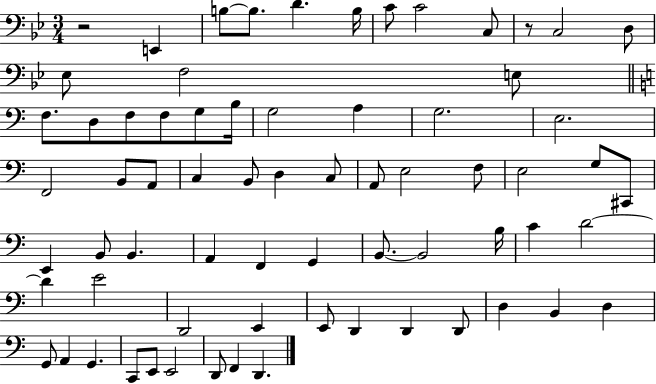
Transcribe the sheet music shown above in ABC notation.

X:1
T:
M:3/4
L:1/8
K:Bb clef=bass
z4 =E,,2 | =B,- =B,3/2 D3 =B,/2 | C C4 C, | z C,4 D, |
E, F,4 =E, ||
K:C clef=bass
F,3/2 D, F, F, G, B,/2 | G,4 A,2 | G,6 | E,6 |
F,,4 B,, A,, | C,2 B,, D,2 C, | A,, E,4 F, | E,4 G, ^C,, |
E,,2 B,, B,,3 | A,,2 F,,2 G,,2 | B,,3/2- B,,4 B,/2 | C2 D4- |
D2 E4 | D,,4 E,,2 | E,, D,,2 D,,2 D,, | D,2 B,,2 D,2 |
G,, A,,2 G,,3 | C,, E,, E,,4 | D,, F,,2 D,,3 |]